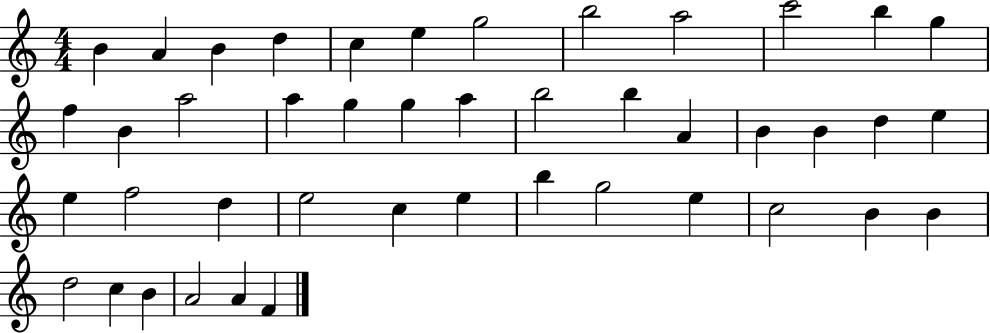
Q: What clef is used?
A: treble